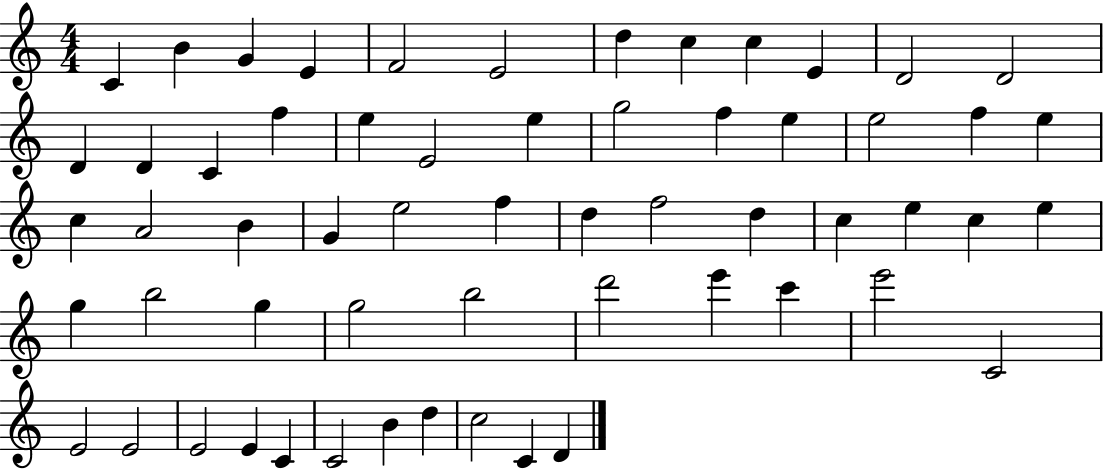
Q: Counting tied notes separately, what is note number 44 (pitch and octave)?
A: D6